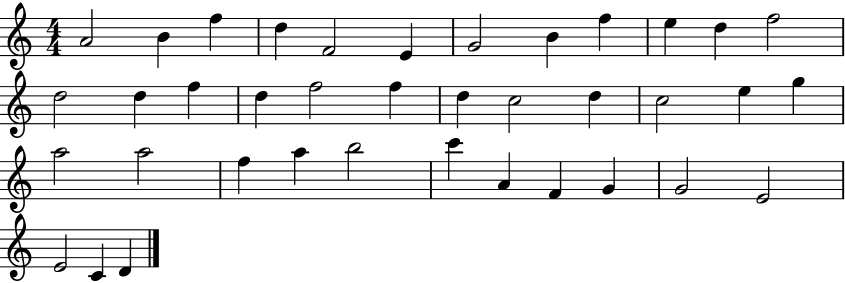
X:1
T:
M:4/4
L:1/8
K:C
A4 B2 f2 | d2 F4 E2 | G4 B2 f2 | e2 d2 f4 |
d4 d2 f2 | d2 f4 f2 | d2 c4 d2 | c4 e2 g2 |
a4 a4 | f2 a2 b4 | c'2 A2 F2 G2 | G4 E4 |
E4 C2 D2 |]